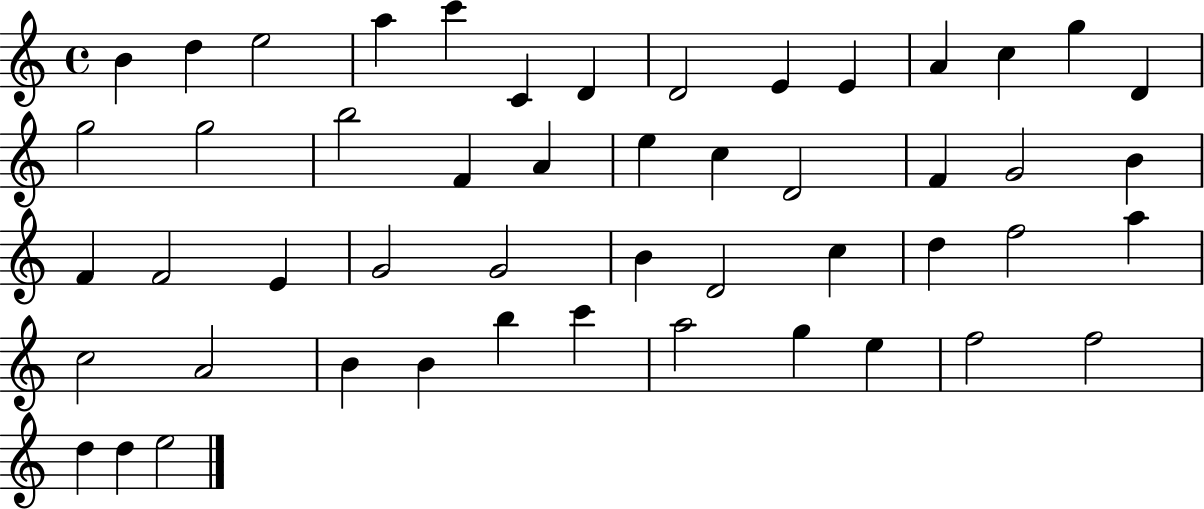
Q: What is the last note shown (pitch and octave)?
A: E5